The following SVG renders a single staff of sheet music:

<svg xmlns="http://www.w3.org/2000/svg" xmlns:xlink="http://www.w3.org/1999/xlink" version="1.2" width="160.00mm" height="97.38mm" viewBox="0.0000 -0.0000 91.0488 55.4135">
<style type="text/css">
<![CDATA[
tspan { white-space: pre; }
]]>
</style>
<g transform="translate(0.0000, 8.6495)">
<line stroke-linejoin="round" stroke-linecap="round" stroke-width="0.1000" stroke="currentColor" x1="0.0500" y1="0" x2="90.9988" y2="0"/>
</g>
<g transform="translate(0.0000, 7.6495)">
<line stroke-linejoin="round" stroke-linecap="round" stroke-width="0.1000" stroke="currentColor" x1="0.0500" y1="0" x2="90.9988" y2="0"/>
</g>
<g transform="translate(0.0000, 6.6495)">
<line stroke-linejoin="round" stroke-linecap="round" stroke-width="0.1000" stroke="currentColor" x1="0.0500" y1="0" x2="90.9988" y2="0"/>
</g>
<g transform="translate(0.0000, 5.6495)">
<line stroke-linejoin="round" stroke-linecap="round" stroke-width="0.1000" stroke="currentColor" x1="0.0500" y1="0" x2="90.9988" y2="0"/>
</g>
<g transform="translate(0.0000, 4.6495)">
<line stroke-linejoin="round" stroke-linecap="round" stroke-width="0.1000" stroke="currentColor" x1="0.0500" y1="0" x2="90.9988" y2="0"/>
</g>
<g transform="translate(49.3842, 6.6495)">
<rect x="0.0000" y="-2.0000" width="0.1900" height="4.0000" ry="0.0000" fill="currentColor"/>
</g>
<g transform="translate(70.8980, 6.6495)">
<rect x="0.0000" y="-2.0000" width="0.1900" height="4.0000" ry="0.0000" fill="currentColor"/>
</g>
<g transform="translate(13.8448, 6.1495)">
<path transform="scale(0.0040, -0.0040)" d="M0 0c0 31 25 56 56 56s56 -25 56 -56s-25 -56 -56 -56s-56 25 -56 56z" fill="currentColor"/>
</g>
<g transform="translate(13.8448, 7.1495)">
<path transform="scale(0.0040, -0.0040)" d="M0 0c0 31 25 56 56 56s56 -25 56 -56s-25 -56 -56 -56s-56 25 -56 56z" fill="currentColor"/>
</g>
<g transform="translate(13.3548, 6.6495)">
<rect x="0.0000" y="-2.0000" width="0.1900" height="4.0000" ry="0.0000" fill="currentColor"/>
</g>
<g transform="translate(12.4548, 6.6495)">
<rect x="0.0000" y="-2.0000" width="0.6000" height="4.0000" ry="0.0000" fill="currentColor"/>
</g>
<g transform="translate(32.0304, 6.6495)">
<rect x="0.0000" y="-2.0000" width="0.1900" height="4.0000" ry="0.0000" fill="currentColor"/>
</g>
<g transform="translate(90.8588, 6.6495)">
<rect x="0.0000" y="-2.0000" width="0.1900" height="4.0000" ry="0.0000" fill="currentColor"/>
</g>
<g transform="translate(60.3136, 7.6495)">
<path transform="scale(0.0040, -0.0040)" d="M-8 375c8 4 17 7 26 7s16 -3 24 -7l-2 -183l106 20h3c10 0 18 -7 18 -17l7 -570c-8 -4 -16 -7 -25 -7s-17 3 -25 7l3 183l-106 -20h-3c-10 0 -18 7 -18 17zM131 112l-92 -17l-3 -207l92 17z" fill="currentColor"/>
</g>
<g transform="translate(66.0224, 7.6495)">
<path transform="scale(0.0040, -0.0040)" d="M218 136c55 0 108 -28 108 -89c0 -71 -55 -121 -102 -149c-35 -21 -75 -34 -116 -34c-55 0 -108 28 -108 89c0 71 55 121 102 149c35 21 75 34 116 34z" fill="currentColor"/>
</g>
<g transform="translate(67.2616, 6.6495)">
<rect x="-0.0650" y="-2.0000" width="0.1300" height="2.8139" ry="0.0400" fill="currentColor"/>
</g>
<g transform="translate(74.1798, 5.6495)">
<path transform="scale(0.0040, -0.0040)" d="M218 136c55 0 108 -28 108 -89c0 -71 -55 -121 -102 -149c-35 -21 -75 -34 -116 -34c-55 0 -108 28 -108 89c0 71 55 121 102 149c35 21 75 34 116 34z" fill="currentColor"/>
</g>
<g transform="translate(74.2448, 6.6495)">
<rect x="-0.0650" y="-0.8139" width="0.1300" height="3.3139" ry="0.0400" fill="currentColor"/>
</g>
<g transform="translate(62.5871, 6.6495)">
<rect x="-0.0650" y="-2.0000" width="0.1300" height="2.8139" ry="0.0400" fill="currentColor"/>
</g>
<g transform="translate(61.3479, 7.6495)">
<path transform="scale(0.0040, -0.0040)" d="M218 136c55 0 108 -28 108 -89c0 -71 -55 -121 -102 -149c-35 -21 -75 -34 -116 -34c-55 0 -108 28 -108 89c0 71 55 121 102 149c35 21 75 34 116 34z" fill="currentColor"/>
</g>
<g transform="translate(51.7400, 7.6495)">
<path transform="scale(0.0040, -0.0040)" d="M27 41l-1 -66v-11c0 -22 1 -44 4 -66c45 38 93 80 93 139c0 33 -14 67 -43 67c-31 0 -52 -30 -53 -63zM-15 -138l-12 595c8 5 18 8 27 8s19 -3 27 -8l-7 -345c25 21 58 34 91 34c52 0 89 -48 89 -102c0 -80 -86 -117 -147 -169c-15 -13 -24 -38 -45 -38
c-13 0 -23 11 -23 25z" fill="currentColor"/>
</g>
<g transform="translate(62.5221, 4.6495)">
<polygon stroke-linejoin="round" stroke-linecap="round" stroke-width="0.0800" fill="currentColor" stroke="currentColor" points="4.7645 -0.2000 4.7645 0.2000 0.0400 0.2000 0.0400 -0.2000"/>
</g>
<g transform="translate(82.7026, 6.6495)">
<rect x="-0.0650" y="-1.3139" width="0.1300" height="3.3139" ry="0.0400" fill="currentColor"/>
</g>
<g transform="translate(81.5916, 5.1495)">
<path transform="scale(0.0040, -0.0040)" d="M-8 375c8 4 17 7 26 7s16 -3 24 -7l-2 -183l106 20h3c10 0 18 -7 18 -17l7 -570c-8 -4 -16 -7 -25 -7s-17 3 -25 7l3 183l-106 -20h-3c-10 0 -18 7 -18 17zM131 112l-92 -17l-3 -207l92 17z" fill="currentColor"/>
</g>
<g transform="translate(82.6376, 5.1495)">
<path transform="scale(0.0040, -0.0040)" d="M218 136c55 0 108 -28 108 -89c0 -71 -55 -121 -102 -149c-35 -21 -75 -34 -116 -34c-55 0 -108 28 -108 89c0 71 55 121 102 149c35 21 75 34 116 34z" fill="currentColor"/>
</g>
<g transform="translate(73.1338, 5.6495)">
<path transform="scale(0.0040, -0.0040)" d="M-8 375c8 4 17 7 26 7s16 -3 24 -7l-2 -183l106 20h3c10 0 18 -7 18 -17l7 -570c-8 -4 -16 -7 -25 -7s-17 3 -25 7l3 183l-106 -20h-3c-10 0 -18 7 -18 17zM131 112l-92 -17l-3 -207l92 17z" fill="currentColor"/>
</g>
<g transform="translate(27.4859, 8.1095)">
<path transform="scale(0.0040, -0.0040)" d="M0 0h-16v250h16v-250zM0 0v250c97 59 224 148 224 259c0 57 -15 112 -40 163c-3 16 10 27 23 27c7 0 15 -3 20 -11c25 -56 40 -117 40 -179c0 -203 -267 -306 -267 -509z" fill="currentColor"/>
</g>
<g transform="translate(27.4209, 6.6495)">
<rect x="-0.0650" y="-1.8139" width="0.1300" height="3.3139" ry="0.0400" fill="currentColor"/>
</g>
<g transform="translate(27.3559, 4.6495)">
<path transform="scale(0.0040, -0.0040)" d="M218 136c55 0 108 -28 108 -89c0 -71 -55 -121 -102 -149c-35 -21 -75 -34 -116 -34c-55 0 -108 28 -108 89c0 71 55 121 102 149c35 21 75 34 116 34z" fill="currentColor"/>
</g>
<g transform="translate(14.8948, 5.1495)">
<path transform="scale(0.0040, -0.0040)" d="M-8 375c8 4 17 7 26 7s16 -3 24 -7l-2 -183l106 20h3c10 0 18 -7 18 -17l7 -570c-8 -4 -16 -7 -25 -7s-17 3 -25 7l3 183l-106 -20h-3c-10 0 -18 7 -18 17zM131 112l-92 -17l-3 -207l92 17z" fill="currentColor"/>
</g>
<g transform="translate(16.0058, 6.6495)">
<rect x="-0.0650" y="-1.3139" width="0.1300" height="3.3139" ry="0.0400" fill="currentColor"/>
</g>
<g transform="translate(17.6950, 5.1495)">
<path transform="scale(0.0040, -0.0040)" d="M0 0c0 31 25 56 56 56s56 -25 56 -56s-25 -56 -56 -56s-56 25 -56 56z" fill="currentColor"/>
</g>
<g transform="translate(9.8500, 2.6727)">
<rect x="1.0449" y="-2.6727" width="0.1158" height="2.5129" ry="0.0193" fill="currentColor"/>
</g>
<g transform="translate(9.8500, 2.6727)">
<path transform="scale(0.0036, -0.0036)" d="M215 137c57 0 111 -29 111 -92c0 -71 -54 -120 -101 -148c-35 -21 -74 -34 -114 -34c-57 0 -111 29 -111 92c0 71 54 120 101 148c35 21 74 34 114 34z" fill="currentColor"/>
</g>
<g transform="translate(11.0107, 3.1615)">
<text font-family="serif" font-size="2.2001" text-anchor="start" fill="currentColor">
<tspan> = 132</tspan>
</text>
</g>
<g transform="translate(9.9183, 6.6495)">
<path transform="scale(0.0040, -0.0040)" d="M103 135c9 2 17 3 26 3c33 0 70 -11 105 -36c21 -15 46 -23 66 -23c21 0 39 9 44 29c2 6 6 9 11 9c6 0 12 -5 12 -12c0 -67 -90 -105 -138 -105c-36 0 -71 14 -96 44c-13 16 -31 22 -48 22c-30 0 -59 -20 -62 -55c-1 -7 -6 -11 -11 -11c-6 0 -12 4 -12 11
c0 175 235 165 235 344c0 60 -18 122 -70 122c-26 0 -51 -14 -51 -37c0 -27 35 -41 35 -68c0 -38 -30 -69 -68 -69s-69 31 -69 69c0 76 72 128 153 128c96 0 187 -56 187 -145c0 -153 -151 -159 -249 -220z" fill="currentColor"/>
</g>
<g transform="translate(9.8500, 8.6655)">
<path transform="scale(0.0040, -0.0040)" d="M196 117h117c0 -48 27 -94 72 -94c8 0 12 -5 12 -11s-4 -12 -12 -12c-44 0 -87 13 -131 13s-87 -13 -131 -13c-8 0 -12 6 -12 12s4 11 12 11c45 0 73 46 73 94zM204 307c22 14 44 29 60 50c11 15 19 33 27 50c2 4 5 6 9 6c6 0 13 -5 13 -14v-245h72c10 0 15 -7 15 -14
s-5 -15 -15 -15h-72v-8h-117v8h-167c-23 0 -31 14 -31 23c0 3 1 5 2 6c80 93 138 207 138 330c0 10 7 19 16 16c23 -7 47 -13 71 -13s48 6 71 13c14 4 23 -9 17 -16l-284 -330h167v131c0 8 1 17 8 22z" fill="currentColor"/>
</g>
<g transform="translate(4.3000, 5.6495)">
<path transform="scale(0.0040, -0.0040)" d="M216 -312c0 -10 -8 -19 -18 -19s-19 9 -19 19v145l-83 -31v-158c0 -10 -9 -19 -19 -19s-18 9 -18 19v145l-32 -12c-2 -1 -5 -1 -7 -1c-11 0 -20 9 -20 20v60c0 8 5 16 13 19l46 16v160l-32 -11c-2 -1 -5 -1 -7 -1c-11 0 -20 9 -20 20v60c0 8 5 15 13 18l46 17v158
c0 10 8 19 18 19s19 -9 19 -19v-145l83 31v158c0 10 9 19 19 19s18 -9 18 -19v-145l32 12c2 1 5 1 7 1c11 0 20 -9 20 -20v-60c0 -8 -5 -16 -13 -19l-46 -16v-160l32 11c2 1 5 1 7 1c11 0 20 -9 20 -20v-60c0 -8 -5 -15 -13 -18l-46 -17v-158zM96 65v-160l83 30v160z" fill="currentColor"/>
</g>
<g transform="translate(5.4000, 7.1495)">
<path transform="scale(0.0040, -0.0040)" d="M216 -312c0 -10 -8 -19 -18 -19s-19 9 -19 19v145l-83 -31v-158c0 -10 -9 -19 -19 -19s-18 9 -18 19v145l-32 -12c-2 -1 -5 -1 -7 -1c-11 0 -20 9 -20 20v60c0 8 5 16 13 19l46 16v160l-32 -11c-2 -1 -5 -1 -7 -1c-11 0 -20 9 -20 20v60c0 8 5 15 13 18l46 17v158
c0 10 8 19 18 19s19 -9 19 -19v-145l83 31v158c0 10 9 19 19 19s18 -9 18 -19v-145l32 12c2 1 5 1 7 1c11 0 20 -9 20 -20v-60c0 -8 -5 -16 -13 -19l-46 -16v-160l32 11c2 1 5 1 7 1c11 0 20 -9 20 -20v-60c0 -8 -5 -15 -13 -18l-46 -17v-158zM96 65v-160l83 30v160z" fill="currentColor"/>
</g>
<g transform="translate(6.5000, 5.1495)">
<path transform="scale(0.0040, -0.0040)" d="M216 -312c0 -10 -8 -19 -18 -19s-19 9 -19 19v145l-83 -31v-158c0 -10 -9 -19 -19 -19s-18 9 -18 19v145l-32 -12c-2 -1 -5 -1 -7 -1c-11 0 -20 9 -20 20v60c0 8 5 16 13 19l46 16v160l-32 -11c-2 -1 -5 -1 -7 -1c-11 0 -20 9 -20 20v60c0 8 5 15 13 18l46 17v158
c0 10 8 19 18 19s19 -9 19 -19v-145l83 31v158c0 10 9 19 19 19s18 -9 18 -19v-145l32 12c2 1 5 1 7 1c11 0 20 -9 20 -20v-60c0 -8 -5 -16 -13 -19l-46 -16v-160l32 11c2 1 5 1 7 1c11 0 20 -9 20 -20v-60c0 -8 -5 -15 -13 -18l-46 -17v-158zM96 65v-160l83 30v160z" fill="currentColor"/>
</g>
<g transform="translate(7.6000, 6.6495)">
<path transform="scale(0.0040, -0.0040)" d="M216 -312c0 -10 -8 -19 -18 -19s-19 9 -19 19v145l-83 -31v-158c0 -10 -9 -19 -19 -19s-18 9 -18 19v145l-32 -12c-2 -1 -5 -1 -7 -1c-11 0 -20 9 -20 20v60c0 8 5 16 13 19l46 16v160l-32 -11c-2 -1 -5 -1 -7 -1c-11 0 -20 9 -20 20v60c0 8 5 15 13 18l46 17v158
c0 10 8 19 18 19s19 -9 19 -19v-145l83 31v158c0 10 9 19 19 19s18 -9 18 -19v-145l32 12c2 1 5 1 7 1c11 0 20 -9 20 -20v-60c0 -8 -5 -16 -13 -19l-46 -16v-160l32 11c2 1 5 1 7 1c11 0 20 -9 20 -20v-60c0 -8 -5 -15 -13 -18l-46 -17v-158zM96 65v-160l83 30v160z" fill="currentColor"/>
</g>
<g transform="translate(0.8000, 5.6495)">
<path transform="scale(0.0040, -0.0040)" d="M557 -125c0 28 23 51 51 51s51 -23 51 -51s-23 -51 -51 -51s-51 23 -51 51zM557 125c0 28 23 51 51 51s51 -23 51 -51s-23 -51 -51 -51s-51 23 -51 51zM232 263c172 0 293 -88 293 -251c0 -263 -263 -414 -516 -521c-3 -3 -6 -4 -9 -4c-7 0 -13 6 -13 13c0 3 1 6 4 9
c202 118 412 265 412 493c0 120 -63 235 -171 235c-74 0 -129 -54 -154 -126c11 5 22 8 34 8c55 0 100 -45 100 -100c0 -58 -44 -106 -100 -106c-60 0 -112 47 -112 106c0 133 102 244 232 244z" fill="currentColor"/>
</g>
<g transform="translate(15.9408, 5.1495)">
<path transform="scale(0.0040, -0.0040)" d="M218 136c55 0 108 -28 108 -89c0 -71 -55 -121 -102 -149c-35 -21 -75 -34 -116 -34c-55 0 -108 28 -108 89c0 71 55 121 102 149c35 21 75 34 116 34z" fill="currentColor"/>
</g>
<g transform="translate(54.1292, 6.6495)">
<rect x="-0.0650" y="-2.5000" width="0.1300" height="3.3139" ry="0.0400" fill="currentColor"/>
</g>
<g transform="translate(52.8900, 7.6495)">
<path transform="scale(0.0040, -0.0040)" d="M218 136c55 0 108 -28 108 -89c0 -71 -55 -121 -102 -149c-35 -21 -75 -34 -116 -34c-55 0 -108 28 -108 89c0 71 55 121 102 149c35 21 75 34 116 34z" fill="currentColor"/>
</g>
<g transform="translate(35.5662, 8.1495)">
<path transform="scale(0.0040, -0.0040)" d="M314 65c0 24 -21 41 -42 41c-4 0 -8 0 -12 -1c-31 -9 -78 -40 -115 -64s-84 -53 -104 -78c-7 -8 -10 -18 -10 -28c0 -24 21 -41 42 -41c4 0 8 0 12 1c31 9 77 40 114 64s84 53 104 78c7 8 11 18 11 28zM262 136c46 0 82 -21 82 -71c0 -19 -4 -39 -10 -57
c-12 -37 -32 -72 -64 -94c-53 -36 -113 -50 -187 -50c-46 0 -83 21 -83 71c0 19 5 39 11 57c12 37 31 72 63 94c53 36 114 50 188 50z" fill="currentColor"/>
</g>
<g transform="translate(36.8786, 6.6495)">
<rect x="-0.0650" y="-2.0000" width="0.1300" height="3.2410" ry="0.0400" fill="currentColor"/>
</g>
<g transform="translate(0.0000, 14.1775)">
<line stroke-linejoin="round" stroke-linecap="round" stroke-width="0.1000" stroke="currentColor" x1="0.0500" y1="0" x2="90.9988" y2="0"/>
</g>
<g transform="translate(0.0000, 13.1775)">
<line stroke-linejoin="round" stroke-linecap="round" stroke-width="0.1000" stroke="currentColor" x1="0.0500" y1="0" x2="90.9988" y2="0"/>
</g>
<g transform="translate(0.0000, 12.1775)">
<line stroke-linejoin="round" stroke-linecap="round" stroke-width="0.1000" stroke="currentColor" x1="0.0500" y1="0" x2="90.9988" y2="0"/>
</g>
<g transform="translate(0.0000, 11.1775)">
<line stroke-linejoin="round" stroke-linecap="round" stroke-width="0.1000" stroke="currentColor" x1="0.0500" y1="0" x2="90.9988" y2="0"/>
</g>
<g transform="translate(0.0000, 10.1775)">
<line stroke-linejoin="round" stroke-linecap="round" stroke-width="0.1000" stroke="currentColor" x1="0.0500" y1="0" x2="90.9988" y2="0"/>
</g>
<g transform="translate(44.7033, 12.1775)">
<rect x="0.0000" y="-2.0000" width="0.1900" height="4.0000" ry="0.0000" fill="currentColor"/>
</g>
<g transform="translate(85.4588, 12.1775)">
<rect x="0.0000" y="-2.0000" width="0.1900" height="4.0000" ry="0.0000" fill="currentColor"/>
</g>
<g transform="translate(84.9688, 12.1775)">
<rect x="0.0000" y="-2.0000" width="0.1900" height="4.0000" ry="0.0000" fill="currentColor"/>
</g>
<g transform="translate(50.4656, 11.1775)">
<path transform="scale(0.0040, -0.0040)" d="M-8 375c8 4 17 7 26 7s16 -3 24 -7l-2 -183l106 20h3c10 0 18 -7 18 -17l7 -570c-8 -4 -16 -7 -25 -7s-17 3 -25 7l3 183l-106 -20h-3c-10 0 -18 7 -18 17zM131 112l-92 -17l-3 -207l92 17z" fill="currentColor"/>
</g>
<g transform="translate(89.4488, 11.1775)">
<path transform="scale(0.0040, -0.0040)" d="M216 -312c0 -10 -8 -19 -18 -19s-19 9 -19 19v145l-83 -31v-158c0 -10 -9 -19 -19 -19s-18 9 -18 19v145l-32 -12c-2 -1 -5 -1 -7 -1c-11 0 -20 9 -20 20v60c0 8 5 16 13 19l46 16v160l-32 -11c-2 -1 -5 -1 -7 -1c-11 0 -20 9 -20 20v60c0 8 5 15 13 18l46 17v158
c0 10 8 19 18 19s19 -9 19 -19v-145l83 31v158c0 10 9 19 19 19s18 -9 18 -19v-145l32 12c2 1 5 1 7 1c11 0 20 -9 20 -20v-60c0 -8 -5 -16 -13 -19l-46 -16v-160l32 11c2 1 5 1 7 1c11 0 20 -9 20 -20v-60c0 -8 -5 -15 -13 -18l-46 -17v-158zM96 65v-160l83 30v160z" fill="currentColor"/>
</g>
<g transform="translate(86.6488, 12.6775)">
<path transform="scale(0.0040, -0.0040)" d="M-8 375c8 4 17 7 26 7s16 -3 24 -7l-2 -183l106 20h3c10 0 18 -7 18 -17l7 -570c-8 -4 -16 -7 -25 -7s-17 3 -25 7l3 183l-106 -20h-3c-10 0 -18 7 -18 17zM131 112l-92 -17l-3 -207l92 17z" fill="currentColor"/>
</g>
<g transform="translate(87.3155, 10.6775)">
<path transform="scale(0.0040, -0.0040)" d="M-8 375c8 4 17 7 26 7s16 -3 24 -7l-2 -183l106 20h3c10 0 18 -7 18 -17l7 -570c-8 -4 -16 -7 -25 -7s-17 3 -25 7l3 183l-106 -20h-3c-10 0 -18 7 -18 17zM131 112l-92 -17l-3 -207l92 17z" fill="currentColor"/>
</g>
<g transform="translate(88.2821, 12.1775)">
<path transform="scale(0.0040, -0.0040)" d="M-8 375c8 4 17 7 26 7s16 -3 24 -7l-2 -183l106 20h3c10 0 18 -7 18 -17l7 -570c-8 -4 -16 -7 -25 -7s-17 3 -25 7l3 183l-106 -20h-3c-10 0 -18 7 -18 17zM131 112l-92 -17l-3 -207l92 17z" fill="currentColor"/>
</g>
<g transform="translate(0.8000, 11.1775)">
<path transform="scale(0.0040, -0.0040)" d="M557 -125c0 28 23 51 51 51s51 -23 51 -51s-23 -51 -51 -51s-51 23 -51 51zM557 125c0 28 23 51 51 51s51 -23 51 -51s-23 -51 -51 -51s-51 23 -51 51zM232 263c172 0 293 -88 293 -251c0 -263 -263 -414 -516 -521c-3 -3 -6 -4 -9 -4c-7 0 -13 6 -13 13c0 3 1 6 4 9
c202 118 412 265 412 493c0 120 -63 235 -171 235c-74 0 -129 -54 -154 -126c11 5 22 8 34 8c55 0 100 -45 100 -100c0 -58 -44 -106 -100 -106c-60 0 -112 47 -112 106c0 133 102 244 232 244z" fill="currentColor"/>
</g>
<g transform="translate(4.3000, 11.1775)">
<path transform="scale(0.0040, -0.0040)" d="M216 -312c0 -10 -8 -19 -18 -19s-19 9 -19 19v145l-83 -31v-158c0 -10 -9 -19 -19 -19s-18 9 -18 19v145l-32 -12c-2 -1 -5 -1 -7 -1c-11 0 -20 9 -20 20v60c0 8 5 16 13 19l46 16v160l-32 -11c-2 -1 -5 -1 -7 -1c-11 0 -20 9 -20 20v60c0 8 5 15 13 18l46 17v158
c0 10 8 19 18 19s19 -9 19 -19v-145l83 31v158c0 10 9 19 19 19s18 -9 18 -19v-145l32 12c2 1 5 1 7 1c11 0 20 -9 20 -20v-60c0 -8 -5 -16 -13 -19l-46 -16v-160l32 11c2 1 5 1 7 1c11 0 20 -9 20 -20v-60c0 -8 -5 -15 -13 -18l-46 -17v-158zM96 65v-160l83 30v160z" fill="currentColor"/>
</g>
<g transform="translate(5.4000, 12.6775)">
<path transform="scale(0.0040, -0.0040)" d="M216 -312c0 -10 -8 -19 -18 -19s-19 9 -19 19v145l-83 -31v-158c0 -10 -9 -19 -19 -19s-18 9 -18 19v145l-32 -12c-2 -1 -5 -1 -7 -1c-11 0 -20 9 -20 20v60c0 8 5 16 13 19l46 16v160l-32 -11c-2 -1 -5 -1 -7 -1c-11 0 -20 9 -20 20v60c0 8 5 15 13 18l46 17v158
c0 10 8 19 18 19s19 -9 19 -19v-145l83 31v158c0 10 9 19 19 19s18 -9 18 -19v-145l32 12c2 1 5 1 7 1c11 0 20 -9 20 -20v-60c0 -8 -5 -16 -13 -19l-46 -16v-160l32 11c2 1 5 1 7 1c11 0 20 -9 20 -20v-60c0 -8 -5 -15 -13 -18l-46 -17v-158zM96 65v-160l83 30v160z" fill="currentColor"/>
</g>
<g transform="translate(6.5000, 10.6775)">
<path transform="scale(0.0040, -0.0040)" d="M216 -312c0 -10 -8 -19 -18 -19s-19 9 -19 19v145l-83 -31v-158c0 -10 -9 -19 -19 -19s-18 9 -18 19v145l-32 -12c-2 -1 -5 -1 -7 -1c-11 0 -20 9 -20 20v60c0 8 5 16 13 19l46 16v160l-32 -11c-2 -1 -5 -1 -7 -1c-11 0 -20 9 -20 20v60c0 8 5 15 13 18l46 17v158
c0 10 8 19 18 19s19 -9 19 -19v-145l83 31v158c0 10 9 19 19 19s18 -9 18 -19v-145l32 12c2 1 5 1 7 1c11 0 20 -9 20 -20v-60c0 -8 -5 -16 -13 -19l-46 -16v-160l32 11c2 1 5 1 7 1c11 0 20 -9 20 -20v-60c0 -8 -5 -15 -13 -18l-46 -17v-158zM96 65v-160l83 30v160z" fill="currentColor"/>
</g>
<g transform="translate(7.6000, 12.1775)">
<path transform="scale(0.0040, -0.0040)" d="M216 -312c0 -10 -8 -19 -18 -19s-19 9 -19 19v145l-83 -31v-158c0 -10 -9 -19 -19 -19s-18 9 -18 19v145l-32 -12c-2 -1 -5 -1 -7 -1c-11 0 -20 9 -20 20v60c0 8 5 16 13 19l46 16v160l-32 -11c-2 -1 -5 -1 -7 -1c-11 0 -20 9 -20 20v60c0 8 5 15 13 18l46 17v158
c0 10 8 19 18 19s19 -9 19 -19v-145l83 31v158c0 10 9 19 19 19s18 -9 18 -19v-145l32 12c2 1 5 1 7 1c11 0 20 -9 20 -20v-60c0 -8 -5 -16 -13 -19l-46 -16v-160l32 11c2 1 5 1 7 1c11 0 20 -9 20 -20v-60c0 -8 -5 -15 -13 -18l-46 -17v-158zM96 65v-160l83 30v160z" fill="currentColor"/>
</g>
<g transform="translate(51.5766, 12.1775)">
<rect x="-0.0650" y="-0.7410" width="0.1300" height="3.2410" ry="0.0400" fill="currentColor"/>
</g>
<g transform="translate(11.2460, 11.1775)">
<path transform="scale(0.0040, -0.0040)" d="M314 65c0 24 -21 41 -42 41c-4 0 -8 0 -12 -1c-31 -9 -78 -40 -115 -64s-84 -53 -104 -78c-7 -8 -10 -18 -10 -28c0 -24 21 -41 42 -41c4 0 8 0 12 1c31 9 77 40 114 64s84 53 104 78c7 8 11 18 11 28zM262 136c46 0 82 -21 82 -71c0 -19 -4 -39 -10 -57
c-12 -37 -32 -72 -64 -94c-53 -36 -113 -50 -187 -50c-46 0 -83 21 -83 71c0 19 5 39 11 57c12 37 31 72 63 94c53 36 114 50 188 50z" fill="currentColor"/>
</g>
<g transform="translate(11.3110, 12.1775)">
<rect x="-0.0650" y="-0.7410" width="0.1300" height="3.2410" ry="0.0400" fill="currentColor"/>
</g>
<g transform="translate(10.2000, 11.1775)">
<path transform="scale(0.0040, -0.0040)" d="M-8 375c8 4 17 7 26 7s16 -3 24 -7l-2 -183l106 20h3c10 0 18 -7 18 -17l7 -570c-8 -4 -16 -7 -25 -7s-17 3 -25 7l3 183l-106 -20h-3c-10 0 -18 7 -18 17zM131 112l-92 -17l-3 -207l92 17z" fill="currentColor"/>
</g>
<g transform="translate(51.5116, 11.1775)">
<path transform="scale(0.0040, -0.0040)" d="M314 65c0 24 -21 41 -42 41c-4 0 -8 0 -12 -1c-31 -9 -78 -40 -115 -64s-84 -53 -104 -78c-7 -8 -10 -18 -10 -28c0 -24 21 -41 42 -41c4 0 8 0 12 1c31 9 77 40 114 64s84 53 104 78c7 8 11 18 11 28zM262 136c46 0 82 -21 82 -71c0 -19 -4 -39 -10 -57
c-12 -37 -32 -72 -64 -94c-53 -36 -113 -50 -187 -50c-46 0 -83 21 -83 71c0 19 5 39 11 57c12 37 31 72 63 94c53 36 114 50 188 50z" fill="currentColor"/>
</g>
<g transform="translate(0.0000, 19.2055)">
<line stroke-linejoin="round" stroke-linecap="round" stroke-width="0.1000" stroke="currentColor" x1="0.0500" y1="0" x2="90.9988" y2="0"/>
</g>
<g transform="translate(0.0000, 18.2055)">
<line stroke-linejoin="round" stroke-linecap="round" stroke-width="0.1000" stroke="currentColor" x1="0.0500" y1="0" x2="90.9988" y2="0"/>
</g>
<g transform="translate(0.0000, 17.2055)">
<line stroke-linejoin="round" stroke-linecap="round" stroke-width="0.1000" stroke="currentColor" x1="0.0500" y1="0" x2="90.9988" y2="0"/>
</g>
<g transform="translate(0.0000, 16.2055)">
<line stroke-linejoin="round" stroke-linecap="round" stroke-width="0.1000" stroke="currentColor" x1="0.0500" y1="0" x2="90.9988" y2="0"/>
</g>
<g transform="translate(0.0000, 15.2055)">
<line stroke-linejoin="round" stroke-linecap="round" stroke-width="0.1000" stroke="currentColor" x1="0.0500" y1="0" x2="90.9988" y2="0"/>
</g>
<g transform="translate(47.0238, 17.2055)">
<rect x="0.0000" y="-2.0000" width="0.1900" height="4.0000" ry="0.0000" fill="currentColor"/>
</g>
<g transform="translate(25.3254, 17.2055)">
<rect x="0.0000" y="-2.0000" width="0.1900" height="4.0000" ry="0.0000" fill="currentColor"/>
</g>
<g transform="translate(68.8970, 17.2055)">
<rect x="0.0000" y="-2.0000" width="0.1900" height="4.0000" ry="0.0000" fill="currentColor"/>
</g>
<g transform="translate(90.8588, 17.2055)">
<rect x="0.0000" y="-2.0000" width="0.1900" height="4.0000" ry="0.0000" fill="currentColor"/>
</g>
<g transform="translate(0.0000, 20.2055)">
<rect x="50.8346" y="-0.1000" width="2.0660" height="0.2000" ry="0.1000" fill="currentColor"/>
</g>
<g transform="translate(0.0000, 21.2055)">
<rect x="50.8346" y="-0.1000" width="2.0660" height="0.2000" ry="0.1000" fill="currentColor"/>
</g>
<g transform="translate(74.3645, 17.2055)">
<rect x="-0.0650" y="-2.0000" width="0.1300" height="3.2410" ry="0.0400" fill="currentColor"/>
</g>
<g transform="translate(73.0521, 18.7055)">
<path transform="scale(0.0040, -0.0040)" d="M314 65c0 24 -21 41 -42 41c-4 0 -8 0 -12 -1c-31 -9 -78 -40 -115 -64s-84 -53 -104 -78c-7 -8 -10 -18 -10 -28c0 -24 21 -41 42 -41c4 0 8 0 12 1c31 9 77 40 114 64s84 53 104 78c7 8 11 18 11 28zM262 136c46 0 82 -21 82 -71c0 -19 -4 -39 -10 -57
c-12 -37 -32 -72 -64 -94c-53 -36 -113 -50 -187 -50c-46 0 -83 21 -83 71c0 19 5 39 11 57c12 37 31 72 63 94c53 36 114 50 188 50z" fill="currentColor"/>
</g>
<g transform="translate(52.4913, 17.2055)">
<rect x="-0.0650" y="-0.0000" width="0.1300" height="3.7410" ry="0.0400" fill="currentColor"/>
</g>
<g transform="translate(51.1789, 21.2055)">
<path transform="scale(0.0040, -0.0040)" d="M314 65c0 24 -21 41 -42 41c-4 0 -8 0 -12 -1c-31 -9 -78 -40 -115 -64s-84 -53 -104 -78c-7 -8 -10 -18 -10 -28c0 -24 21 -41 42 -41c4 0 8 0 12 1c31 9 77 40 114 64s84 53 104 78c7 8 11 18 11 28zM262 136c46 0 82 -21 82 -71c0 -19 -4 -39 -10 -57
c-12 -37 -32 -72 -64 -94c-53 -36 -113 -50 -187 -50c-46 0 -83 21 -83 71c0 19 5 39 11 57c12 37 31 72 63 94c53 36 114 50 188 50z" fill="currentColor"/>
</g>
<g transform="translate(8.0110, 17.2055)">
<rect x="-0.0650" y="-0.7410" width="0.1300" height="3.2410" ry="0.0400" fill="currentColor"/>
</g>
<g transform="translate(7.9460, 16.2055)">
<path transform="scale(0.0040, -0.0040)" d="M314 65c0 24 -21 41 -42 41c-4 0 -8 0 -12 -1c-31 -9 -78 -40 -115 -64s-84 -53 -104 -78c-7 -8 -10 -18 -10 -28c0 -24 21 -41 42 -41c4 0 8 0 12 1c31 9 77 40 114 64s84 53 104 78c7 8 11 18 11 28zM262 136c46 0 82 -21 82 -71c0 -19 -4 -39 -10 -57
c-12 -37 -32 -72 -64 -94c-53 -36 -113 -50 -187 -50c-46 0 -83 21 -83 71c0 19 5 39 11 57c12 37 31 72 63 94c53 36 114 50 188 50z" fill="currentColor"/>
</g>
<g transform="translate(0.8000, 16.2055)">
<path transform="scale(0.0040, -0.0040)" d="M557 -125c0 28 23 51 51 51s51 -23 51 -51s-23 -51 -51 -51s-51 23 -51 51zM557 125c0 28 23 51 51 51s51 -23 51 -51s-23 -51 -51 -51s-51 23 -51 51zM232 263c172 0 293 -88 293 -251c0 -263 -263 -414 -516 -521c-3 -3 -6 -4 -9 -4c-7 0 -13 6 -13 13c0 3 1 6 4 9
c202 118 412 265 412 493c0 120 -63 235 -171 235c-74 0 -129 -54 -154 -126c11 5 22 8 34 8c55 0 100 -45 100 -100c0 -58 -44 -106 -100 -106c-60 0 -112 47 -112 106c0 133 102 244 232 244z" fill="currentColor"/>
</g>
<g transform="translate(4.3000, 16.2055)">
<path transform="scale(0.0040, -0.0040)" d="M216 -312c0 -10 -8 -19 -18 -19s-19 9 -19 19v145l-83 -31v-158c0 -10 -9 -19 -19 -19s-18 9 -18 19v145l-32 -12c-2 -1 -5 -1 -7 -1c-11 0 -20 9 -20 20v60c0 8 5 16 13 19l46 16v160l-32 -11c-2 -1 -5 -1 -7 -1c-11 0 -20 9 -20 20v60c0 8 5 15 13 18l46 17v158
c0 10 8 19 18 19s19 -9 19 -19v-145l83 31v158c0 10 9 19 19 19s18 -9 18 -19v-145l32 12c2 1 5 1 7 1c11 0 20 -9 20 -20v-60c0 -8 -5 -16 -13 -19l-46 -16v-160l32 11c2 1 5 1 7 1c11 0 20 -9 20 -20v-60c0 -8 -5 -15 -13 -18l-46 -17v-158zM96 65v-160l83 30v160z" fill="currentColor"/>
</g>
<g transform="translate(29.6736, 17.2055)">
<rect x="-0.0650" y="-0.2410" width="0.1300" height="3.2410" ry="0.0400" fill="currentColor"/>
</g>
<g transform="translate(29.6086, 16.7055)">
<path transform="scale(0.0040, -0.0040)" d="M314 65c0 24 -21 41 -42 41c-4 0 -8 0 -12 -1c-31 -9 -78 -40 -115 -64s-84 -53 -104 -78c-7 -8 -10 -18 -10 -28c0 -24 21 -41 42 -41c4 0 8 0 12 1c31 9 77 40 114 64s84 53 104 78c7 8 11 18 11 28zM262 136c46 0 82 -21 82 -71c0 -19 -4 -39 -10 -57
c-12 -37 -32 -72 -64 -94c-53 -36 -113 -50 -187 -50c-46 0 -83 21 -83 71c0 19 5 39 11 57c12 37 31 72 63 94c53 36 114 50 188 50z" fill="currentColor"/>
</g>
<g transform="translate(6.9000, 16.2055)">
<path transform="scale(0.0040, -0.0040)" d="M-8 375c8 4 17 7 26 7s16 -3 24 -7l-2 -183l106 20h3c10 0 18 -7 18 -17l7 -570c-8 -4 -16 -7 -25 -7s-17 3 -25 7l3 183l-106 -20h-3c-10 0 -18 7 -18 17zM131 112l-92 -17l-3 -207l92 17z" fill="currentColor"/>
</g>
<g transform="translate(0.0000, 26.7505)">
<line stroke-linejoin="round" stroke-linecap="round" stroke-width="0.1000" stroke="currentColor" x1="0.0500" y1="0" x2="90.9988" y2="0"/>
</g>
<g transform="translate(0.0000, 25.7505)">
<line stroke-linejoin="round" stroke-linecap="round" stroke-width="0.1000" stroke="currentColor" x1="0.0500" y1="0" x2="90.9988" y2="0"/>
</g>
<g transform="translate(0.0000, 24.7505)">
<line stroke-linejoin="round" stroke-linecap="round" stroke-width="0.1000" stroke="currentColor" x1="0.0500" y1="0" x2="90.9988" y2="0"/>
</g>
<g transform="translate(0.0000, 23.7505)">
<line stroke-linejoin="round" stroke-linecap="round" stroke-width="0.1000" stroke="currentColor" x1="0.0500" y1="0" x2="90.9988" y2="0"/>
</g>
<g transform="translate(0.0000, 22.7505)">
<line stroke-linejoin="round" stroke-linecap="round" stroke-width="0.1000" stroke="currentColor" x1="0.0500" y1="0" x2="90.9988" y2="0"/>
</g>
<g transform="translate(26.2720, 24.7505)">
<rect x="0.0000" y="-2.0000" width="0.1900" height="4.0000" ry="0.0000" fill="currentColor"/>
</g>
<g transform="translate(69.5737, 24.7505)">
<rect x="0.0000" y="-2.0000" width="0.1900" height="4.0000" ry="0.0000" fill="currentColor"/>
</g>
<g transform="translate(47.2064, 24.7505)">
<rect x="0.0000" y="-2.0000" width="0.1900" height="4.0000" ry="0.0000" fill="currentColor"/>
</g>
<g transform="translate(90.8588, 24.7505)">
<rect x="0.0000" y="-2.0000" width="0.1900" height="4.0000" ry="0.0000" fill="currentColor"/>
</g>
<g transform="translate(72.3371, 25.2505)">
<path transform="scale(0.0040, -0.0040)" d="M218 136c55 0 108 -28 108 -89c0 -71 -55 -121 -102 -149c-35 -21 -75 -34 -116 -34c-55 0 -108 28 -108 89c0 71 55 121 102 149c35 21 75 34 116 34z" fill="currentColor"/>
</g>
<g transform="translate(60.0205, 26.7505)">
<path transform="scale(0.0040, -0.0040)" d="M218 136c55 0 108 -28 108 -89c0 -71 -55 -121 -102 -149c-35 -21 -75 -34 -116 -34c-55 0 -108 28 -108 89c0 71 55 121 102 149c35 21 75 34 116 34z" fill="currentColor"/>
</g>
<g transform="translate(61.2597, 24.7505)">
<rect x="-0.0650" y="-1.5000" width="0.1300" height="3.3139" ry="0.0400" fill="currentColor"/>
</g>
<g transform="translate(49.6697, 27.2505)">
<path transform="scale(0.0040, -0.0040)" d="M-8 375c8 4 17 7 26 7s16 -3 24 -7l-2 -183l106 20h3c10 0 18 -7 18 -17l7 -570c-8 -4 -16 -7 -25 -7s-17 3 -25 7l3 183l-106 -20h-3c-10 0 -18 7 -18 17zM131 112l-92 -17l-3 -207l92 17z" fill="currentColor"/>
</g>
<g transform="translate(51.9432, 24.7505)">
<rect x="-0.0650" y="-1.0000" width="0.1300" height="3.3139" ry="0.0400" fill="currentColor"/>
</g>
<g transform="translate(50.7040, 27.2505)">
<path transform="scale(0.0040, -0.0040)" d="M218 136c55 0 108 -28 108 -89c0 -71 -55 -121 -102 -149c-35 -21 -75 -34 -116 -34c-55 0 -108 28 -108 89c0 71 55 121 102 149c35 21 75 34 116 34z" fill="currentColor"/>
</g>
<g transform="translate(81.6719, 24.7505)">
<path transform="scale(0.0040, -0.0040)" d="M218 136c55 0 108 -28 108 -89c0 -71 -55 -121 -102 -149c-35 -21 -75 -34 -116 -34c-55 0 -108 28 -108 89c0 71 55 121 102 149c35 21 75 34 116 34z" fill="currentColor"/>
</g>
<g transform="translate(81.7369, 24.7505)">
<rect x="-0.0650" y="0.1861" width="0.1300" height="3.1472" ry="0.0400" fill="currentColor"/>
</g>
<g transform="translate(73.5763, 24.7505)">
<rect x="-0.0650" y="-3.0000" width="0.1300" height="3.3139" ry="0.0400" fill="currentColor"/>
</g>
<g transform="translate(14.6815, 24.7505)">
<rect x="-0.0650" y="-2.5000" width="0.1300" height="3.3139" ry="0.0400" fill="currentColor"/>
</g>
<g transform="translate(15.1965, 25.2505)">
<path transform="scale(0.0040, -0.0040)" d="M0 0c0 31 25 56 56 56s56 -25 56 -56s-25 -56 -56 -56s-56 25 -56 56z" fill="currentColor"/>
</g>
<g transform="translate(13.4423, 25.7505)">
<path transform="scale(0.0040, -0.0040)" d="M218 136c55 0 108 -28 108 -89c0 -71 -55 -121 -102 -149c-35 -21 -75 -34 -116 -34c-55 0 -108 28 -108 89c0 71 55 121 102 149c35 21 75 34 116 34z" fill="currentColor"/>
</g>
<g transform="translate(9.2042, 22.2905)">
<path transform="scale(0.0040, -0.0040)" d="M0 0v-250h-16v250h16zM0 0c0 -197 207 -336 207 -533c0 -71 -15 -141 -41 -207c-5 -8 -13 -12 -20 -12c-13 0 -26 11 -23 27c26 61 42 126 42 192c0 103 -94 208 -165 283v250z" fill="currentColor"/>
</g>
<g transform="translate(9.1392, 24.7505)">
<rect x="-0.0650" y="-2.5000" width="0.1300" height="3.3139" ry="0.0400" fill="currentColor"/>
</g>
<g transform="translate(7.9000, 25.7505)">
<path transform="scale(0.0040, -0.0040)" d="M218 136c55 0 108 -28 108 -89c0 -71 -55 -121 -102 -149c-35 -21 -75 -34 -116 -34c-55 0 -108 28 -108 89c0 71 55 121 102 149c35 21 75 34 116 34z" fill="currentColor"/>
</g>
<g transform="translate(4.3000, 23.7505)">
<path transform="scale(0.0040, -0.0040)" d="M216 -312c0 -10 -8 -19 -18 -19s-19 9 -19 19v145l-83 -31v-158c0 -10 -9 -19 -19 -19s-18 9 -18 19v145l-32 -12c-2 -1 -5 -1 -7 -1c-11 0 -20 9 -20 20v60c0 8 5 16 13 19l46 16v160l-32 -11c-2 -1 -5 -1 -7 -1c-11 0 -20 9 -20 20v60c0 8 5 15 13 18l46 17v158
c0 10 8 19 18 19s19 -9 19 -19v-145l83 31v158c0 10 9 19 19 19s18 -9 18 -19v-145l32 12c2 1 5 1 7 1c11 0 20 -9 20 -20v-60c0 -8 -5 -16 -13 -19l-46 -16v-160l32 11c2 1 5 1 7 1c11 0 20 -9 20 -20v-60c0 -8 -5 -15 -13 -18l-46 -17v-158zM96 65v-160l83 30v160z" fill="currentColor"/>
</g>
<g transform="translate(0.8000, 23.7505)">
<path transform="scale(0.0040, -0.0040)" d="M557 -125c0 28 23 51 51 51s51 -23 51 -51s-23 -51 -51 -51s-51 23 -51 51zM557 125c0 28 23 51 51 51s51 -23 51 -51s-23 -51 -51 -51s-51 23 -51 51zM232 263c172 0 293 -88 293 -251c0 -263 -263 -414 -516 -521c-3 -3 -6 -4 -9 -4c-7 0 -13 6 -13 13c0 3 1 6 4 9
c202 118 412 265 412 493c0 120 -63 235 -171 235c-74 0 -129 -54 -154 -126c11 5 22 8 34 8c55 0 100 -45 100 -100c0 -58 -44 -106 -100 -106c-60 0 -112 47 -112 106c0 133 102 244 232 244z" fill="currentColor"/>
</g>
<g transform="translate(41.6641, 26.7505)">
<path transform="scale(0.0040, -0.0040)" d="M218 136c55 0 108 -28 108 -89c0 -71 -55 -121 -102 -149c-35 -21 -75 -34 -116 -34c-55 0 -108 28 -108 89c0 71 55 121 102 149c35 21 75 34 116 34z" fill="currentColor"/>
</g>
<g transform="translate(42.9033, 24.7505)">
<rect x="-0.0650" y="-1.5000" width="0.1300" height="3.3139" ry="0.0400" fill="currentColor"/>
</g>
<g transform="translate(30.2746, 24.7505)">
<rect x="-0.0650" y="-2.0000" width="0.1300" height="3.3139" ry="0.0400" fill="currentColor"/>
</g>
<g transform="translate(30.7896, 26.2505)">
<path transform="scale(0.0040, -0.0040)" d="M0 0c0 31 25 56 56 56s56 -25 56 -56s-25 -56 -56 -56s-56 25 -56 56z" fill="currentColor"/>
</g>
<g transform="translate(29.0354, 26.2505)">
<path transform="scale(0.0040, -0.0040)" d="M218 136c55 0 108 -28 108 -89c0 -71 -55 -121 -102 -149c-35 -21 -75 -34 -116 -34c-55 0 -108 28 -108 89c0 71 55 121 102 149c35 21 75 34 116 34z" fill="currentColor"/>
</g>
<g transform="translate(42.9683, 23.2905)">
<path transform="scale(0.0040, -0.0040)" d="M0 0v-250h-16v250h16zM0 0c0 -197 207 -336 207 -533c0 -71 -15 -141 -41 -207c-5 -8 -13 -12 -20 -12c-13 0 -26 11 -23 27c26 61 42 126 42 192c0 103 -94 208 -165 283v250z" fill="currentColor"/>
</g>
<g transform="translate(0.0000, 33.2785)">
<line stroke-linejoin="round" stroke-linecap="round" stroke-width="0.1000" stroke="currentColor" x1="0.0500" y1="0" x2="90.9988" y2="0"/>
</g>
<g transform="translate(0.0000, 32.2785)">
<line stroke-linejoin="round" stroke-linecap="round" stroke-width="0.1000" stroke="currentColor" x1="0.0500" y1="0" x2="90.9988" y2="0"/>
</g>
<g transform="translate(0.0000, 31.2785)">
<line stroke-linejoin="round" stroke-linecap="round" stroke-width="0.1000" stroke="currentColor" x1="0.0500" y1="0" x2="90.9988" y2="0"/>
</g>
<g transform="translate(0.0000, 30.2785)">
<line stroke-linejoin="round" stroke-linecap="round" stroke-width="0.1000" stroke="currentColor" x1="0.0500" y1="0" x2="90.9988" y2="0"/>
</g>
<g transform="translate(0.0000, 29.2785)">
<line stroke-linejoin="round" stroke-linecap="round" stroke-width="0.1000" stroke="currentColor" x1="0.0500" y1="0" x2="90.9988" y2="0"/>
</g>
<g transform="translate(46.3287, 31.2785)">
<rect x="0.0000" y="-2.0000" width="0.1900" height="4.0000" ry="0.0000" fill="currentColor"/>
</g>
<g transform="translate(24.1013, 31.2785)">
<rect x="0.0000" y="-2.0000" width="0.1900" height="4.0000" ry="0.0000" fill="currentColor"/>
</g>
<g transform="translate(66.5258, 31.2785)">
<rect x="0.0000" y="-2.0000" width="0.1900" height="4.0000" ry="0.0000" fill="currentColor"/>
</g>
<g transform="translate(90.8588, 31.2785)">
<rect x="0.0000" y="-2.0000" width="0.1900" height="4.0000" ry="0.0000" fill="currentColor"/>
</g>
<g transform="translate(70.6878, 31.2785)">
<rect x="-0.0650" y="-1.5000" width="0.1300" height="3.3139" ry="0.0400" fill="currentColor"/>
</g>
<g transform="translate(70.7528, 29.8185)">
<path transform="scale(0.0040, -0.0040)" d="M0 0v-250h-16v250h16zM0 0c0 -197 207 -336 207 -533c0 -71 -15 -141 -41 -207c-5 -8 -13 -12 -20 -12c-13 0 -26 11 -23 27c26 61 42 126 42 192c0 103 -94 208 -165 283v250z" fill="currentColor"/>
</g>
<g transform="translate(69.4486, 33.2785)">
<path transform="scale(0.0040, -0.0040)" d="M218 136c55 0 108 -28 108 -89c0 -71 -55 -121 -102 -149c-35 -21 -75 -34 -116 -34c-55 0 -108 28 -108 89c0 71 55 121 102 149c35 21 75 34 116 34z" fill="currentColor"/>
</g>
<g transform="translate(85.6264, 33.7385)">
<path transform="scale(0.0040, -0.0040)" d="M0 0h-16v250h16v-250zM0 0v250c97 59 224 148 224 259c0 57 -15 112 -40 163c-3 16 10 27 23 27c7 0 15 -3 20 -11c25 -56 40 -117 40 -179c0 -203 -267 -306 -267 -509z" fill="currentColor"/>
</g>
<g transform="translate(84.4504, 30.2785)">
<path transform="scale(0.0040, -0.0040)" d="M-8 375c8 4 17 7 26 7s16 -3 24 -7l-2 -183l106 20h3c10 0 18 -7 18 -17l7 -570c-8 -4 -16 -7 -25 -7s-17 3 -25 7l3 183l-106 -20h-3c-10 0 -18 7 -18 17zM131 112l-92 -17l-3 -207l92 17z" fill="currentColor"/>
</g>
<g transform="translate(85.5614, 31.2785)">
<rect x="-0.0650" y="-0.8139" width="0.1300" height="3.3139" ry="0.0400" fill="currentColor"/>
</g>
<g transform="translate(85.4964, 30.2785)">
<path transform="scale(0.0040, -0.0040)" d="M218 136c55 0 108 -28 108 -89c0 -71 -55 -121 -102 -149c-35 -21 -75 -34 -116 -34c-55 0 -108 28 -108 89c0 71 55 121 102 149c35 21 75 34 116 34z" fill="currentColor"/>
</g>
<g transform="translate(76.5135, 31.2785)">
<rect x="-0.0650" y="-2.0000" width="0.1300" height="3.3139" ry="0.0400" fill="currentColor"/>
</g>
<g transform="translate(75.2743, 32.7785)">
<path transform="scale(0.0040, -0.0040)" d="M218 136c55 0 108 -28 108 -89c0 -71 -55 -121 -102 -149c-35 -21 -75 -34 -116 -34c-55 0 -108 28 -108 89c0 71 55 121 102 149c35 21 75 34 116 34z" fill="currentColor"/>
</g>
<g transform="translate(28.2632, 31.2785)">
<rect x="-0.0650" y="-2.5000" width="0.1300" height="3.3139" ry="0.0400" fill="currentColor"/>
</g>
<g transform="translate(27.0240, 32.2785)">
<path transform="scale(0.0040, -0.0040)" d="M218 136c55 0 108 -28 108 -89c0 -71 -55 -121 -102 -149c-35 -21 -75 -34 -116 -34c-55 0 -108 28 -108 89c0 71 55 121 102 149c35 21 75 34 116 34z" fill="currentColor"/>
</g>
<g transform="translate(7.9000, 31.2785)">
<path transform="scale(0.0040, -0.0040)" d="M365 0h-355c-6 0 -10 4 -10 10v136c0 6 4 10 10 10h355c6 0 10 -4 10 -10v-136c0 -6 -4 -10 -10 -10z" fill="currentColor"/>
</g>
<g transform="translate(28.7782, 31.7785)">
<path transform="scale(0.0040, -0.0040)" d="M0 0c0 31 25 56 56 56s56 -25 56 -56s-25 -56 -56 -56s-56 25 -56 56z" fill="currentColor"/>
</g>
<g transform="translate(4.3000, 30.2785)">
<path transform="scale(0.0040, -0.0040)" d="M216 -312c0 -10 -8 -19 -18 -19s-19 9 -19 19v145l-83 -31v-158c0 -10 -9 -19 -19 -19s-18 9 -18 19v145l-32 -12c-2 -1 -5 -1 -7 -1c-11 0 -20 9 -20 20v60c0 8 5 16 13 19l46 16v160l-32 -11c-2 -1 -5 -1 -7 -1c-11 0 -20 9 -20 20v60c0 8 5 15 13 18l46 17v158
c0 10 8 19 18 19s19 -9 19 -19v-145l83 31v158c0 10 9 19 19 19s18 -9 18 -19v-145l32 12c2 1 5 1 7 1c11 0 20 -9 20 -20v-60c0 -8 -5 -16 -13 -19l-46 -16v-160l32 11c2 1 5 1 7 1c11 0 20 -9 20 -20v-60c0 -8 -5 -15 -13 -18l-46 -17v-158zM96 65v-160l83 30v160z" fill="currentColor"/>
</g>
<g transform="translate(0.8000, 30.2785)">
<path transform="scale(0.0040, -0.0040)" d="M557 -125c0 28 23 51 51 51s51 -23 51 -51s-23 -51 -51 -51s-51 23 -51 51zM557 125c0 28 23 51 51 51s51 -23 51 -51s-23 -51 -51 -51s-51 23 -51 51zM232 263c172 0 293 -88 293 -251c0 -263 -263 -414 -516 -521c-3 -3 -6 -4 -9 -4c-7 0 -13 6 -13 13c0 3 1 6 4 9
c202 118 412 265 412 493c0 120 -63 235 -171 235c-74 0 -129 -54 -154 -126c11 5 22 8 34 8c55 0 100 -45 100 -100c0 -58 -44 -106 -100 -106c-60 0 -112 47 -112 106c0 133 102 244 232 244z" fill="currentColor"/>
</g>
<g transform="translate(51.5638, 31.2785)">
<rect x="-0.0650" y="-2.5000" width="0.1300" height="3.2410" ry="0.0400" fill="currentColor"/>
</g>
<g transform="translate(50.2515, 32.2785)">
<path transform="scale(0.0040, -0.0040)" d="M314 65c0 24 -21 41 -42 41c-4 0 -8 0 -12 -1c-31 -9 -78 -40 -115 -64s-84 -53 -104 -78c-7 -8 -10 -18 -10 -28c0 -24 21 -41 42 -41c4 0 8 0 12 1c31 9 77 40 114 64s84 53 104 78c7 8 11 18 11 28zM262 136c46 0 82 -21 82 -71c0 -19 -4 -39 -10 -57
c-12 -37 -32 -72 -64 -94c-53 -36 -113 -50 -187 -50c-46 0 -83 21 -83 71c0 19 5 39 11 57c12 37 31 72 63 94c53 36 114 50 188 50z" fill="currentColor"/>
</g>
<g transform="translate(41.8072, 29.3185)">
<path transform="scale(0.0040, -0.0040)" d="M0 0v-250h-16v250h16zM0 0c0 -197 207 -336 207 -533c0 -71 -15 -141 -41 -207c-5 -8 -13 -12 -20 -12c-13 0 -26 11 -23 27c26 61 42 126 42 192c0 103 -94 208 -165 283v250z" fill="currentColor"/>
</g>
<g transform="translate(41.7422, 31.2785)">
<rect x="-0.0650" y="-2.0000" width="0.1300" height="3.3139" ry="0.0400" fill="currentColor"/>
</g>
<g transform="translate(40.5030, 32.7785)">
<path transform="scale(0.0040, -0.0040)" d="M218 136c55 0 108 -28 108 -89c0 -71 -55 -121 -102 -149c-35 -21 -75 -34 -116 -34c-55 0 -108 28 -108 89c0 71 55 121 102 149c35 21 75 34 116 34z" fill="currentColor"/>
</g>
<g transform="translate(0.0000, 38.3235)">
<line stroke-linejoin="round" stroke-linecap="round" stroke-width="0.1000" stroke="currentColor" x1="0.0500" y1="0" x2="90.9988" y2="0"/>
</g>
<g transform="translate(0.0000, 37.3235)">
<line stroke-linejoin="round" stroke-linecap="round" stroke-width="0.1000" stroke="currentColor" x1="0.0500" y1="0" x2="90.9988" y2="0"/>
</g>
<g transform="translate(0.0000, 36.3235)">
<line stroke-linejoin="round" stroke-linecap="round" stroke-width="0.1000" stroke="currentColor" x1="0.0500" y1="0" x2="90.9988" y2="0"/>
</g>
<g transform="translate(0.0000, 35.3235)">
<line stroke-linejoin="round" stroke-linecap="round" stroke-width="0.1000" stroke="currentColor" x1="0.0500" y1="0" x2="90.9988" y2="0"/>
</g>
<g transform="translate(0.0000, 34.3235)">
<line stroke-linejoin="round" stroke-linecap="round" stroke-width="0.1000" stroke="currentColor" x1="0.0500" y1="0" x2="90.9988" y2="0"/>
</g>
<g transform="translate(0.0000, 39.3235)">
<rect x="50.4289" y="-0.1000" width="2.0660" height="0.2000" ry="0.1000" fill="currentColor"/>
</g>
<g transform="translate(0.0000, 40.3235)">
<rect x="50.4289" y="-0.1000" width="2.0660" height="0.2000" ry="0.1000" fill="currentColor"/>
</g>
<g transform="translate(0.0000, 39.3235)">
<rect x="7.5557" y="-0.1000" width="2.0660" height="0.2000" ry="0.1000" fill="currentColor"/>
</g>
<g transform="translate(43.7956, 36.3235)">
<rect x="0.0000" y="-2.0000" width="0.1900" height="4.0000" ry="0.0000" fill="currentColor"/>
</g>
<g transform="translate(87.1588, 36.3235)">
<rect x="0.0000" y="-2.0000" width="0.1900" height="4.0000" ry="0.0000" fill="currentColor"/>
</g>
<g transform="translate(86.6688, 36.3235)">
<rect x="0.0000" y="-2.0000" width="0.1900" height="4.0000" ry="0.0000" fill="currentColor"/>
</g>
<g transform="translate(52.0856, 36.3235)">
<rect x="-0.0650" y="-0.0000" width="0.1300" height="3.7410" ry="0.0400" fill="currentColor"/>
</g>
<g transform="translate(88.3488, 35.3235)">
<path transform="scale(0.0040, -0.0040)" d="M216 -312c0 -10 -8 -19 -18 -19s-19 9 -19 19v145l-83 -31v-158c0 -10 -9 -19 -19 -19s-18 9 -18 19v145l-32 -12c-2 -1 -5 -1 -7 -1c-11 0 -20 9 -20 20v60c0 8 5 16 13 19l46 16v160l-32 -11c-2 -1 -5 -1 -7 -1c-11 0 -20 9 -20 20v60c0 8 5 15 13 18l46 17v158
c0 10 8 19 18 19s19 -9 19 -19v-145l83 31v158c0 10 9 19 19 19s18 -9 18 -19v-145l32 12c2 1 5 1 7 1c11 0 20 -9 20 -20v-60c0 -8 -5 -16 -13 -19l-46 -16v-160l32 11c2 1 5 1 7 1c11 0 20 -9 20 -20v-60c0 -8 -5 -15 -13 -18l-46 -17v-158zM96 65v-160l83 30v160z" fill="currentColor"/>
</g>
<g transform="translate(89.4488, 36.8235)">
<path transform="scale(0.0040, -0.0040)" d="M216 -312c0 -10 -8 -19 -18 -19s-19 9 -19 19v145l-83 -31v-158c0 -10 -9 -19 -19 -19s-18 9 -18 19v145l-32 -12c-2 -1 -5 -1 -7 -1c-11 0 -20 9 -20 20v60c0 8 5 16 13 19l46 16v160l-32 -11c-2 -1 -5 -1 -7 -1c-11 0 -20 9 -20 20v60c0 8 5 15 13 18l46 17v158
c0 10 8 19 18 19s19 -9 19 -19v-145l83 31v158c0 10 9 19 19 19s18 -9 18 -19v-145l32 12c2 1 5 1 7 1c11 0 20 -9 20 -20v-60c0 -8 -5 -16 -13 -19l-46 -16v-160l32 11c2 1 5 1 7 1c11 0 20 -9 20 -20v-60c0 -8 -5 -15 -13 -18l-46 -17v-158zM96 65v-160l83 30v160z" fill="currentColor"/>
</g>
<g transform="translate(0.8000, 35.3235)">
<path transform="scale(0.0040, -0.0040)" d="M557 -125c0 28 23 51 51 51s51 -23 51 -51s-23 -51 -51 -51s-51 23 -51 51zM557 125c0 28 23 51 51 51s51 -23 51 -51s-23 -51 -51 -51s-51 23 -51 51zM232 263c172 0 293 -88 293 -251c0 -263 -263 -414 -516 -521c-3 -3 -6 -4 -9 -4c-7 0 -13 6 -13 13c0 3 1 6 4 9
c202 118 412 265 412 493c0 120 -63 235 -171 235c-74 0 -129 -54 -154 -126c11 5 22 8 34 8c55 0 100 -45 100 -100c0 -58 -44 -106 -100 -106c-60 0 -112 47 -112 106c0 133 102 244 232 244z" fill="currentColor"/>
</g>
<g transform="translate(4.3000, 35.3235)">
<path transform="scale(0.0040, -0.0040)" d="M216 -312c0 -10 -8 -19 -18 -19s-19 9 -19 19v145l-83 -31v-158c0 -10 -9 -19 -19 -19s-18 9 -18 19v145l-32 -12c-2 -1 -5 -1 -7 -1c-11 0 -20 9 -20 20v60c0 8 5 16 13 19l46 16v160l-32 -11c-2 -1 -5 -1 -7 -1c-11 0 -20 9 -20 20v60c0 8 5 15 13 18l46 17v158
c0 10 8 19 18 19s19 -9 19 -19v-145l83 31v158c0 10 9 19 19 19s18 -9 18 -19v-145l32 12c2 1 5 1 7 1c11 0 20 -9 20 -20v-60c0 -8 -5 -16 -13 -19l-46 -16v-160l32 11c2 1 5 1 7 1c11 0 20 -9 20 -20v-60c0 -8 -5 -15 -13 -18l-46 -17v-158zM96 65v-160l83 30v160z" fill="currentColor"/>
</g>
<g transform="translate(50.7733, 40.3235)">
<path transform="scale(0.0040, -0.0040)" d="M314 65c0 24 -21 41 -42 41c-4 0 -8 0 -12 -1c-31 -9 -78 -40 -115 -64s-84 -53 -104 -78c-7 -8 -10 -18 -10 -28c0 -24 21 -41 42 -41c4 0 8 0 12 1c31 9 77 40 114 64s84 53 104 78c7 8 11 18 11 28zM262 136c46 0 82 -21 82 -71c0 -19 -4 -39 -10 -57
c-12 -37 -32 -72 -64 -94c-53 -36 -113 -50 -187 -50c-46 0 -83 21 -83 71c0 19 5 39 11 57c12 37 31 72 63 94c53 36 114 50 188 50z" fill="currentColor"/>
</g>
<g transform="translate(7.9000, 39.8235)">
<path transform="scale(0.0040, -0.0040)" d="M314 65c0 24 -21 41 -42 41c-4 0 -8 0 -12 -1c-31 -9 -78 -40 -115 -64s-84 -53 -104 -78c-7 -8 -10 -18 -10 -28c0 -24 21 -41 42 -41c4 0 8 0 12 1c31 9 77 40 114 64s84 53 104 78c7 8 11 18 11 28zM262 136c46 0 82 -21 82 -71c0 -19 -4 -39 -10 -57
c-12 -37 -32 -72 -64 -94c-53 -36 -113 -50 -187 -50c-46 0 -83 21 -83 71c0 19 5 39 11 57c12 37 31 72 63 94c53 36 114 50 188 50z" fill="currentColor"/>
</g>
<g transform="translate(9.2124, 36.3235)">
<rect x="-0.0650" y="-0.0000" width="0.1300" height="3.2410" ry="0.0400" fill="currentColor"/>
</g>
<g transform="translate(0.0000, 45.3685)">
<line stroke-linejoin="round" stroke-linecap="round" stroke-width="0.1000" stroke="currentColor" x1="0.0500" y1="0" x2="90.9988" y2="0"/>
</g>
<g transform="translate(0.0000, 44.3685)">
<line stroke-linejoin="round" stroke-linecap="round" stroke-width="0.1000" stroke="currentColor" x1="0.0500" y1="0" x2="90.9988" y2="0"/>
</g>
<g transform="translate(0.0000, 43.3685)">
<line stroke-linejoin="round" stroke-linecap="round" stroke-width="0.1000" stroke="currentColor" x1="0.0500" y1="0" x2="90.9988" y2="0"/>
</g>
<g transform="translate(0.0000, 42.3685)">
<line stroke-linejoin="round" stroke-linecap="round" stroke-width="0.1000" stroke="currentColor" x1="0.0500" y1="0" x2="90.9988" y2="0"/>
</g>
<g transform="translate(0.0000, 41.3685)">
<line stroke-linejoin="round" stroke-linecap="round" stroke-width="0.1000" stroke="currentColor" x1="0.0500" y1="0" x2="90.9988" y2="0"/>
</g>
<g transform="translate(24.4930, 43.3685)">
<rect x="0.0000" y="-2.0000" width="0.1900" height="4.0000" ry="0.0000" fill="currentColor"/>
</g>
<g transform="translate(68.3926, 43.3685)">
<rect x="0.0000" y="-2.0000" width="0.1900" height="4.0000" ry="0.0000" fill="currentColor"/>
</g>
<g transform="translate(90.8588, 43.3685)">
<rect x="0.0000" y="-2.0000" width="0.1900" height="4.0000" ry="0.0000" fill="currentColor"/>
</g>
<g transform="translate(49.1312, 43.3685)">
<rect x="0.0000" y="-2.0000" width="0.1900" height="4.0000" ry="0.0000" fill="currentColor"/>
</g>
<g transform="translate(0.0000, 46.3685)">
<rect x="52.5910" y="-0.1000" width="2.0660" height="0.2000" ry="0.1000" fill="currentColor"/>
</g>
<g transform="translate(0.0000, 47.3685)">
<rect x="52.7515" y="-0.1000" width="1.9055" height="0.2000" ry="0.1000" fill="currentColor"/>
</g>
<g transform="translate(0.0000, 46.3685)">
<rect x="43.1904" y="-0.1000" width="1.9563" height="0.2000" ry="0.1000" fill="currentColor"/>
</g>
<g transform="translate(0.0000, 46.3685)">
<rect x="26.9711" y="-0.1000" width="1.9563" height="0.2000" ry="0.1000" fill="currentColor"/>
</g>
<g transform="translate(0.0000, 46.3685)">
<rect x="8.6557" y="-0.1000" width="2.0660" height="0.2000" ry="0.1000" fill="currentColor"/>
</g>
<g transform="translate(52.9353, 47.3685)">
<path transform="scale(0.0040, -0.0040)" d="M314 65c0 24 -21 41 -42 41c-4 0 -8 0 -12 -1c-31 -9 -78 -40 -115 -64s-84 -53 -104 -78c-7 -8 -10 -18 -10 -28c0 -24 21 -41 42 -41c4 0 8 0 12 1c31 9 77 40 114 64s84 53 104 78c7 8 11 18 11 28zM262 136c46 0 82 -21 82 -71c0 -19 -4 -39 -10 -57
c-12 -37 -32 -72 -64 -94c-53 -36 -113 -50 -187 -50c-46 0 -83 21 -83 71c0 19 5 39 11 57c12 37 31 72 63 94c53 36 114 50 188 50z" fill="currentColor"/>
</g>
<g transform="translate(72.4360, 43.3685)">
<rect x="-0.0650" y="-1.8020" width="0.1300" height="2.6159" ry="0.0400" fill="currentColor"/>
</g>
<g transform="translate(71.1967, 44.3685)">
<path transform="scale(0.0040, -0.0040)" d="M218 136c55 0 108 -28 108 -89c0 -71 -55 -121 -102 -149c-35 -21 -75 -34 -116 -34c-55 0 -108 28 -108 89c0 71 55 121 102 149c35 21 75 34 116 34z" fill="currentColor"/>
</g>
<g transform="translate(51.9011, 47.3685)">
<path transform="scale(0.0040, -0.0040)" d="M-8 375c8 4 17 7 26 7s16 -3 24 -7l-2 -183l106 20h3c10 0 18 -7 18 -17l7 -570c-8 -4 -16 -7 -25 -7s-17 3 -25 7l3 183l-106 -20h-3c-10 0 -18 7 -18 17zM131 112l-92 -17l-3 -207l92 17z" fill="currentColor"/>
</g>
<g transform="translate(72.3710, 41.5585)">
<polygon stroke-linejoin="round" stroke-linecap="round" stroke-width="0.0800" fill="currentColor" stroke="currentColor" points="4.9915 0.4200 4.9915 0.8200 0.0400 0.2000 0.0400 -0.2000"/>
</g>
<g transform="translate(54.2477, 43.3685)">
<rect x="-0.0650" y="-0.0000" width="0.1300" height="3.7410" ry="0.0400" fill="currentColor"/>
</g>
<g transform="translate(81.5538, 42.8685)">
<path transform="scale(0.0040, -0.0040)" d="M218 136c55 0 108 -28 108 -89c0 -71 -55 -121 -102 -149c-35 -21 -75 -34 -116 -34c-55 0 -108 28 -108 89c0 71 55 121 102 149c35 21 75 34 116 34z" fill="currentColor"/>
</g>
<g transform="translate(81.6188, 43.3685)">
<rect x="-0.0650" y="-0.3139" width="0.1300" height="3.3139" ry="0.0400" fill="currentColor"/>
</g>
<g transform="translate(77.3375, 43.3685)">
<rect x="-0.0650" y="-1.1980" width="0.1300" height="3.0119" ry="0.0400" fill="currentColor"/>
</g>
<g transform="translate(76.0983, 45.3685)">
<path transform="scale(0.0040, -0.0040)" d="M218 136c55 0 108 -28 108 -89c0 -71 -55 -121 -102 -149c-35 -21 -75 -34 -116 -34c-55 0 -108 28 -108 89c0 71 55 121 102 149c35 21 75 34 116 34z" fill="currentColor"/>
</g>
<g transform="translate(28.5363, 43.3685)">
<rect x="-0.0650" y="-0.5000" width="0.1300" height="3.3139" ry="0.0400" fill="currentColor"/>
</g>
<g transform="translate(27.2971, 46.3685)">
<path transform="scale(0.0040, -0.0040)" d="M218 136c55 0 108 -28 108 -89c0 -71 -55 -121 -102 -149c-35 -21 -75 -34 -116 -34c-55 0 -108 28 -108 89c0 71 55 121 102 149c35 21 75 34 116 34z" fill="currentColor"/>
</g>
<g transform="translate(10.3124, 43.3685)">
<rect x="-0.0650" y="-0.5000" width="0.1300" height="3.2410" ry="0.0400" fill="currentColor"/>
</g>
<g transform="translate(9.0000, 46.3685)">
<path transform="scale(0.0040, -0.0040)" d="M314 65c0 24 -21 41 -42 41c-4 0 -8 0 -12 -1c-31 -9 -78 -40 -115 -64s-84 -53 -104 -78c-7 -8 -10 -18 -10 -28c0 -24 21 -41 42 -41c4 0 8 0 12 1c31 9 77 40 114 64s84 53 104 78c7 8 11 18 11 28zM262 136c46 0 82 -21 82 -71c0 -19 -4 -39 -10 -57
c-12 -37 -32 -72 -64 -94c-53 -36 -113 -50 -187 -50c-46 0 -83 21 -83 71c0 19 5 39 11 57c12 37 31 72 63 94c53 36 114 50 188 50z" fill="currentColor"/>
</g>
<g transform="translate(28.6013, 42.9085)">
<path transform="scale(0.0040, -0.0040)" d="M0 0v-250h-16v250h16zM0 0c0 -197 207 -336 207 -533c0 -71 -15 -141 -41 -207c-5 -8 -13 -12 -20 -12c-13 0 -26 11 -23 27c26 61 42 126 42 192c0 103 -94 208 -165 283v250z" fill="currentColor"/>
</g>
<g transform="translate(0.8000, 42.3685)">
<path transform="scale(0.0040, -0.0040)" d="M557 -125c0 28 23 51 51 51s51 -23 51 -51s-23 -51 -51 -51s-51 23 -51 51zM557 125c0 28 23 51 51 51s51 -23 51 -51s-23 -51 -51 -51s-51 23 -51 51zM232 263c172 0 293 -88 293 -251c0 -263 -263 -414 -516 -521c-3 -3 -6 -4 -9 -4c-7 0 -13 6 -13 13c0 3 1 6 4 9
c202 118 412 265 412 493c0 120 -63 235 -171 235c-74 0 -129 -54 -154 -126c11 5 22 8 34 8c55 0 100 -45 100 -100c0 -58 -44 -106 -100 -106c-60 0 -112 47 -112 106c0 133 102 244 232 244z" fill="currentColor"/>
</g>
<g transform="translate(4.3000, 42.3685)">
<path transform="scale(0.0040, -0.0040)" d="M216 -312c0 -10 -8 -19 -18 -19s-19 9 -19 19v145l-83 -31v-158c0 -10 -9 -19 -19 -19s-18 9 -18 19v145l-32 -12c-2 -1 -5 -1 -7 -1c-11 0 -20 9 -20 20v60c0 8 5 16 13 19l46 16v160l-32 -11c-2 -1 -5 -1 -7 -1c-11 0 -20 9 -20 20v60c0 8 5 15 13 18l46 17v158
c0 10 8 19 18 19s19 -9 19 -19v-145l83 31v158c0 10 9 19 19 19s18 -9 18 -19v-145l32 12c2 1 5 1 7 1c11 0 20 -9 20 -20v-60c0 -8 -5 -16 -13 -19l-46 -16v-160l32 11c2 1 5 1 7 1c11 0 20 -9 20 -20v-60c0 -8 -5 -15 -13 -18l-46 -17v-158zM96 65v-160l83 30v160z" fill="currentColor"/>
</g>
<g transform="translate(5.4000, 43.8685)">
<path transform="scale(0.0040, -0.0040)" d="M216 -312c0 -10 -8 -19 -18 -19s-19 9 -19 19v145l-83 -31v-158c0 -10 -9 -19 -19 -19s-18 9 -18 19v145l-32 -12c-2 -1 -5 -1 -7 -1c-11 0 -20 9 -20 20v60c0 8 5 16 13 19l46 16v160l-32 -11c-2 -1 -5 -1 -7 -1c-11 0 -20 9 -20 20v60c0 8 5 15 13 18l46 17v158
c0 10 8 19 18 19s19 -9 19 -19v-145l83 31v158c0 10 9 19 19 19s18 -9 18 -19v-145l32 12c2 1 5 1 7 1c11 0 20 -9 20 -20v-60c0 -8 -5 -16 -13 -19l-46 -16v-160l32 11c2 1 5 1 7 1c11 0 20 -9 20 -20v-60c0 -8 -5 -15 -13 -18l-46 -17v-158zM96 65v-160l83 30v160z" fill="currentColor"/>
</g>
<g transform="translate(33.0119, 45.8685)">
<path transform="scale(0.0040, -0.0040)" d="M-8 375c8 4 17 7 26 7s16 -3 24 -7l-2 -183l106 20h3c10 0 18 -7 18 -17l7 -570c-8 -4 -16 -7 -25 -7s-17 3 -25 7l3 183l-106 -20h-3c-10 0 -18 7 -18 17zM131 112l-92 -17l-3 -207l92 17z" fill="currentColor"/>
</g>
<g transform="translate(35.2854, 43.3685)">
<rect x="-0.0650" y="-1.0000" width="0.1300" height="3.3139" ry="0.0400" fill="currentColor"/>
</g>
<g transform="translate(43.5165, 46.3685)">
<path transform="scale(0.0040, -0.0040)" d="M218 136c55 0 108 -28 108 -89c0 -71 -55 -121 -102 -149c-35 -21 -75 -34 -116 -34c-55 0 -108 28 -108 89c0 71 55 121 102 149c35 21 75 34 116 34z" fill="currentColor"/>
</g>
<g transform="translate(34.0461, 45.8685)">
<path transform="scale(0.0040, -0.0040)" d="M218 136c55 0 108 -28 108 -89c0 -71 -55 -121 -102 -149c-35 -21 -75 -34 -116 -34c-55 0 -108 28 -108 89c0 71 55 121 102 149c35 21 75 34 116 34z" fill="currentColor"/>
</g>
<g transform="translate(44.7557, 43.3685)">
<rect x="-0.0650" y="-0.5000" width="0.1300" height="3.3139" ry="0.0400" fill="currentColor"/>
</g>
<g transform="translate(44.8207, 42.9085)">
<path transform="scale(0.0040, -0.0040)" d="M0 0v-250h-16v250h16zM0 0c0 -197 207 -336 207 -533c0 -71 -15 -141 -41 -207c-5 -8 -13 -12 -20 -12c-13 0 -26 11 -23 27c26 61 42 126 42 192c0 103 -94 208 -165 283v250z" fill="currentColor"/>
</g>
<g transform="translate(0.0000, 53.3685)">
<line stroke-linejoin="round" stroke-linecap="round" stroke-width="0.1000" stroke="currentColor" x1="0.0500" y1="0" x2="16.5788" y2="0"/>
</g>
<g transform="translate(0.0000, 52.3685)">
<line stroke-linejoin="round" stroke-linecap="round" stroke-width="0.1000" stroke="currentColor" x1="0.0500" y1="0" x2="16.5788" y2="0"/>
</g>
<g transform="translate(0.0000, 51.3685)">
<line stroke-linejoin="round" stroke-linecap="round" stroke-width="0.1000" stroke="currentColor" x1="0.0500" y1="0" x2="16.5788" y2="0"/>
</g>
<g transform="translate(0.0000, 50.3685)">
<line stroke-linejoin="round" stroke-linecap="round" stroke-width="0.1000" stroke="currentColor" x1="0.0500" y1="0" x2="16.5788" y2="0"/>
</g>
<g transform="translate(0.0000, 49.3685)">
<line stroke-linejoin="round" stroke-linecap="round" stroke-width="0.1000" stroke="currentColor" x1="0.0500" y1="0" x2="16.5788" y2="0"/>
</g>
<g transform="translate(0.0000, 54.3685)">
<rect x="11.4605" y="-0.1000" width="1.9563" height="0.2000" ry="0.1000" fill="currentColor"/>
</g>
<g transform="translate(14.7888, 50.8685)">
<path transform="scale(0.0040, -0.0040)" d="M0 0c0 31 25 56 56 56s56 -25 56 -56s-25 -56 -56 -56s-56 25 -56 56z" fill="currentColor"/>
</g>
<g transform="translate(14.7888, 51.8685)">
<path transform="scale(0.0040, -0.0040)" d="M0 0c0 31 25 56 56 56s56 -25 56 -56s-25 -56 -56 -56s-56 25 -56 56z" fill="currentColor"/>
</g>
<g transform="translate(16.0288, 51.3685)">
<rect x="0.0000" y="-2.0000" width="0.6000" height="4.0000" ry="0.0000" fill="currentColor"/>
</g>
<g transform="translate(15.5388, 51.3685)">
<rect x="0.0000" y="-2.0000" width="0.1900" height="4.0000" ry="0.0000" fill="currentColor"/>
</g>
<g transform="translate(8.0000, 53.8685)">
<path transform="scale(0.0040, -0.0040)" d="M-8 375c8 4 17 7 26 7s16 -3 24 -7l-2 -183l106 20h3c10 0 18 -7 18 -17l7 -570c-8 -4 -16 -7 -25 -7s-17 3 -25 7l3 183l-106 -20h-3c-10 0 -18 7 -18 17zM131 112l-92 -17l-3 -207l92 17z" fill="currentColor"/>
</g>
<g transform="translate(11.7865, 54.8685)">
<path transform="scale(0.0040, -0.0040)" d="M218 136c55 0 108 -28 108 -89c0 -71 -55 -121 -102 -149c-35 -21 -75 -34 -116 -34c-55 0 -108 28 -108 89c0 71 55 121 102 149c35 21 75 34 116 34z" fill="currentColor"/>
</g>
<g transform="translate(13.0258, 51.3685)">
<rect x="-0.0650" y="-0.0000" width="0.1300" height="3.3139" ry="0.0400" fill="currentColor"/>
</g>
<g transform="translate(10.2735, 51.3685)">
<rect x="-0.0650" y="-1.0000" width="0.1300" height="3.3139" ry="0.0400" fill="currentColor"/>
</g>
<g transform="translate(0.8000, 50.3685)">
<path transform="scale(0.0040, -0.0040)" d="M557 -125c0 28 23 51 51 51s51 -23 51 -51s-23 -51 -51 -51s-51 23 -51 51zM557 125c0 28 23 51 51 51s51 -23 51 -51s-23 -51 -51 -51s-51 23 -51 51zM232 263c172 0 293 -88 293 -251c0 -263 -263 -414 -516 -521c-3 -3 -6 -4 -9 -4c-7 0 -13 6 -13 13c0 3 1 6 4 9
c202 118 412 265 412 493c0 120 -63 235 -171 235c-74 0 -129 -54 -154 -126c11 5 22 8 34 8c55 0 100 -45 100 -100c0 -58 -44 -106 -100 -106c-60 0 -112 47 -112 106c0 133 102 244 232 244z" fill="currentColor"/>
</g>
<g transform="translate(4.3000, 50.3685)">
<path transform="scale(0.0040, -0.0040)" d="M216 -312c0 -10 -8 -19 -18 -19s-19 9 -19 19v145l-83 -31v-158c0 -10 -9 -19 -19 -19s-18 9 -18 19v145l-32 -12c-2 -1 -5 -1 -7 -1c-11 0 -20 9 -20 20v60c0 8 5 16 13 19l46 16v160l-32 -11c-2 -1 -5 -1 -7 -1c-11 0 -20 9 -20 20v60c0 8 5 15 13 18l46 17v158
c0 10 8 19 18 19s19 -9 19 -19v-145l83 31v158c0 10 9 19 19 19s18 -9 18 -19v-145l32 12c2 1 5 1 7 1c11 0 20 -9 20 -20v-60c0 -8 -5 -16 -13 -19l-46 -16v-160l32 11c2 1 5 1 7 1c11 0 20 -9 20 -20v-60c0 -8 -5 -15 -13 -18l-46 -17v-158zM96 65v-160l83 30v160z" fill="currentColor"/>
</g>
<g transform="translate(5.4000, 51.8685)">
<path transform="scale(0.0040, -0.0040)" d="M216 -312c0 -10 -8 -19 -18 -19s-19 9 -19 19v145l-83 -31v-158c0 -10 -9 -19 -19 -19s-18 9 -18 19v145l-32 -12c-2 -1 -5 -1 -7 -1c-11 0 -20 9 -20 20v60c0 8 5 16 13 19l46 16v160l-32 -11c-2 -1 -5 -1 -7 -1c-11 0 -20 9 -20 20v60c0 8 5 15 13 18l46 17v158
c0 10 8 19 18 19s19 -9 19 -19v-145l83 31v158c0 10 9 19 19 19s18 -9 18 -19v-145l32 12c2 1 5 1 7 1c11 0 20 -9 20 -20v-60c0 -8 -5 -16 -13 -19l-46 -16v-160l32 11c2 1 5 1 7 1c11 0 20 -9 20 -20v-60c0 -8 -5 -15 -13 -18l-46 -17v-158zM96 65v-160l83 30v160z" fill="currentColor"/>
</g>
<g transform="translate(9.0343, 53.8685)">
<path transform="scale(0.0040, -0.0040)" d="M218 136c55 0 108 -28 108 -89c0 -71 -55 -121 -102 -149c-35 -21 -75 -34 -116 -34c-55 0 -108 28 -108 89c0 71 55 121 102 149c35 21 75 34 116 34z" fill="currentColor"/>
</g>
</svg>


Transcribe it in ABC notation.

X:1
T:
M:2/4
L:1/8
Q:1/4=132
K:E clef=bass
|: =G,3 A, | A,,4 | _B,,2 =B,, =B,, | =F,2 =G,2 |
=F,4 | =F,4 ||
K:Em clef=bass
=F,4 | E,4 | C,,4 | A,,4 |
B,, B,,3 | A,,3 G,, | =F,,2 G,,2 | C,2 D,2 |
z4 | B,,3 A,, | B,,4 | G,, A,,2 =F, |
D,,4 | C,,4 ||
K:D clef=bass
E,,4 | E,, =F,,2 E,, | =C,,4 | B,, G,, E,2 |
=F,,2 D,,2 :|